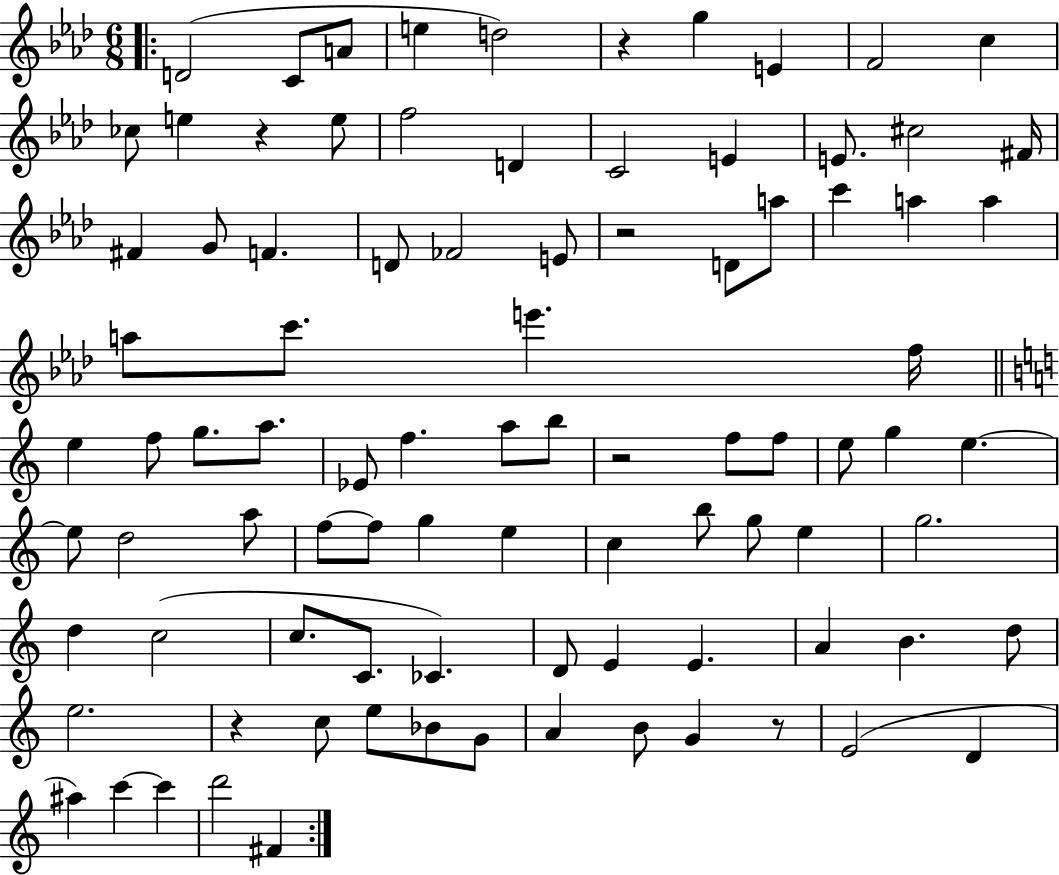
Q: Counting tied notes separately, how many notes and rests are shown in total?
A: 91